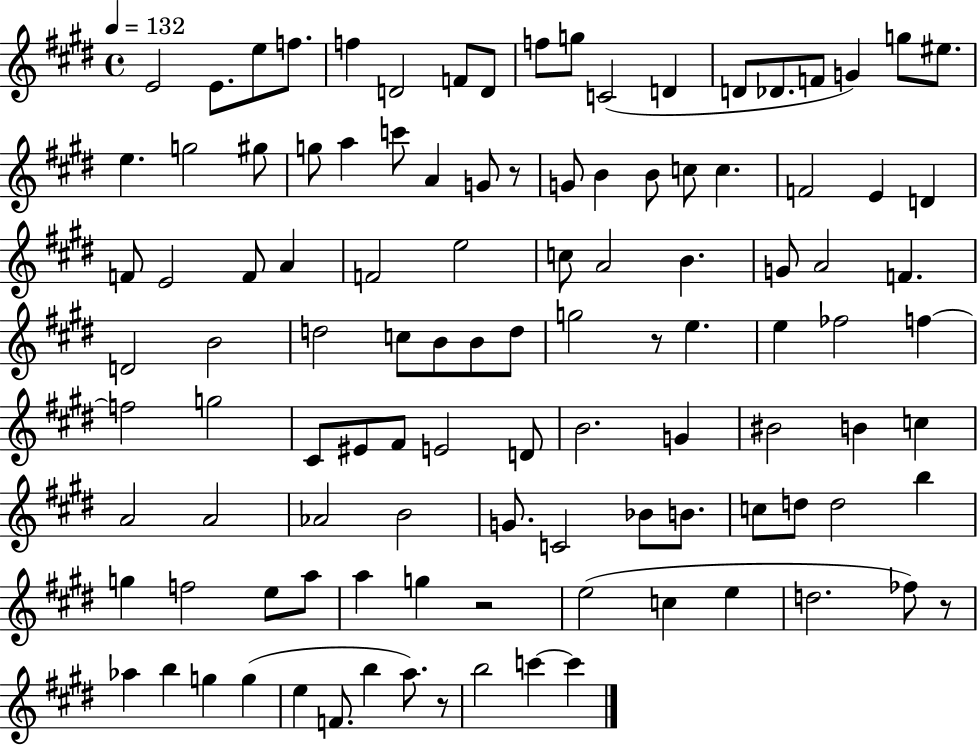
X:1
T:
M:C
L:1/8
Q:1/4=132
K:E
E4 E3/2 e =f3/2 | =f2 =D4 =F =D | =f =g (=C4 =D2 | =D _D3/2 =F =G2) =g ^e3/2 |
e3 =g4 ^g | =g a2 =c' A2 =G z | =G B2 B =c =c3 | =F4 E2 =D2 |
=F E4 =F A2 | =F4 e4 | =c A4 B3 | =G A4 =F3 |
=D4 B4 | =d4 =c B B =d | =g4 z e3 | e2 _f4 =f2- |
=f4 =g4 | C ^E F =E4 =D | B6 =G2 | ^B4 =B2 =c2 |
A4 A4 | _A4 B4 | =G3/2 =C4 _B =B3/2 | =c =d =d4 b2 |
=g2 =f4 e a | a2 =g2 z4 | (e4 =c2 e2 | =d6 _f) z |
_a2 b2 =g2 (=g2 | e2 =F3/2 b2 a3/2) z | b4 =c'2- =c'2 |]